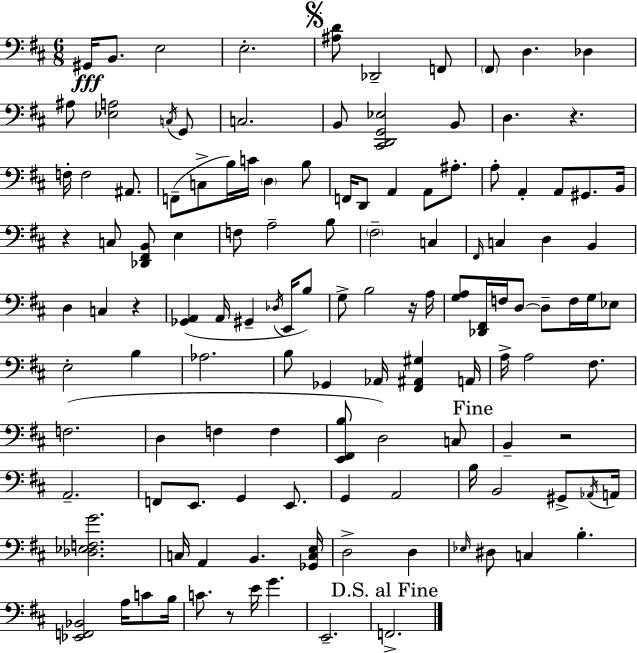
X:1
T:
M:6/8
L:1/8
K:D clef=bass
!fff!^G,,/2 B,,3/2 E,4 | .E,6 !segno!| [^A,D] !tenuto!_D,,4 =F,, | F,, D,3 _D,2 |
^A, [_E,=A,]4 {/=C,/2} G,, | =C,6 | B,, [C,,D,,G,,_E,]4 B,, | D,3 z3 |
.=F,/2 =F,4 ^A,,3/2 | (!tenuto!=F,, !accent!=C, B,/2) =C/2 D,2 B, | =F,,/2 D,, A,,2 A,, .^A,3/2 | .A, .A,,2 A,, ^G,,3/2 B,,/2 |
z2 =C, [_D,,F,,B,,] E,2 | =F, !tenuto!A,4 B, | !tenuto!F,4 =C,2 | {F,,/2} =C,2 D,2 B,,2 |
D,2 =C,2 z2 | ([_G,,A,,]2 A,,/2 !tenuto!^G,,2 {/_D,/2} E,,/2 B,) | !accent!G, B,4 z/2 A,/2 | [G,A,] [_D,,F,,]/2 =F,/2 =D,- !tenuto!=D, =F,/2 G,/2 _E, |
.E,4 B,2 | _A,6 | B, _G,,2 _A,,/2 [F,,^A,,^G,]2 =A,,/2 | !accent!A,/2 A,4 F,3/2 |
(=F,6 | D,2 =F,2 =F,2 | [E,,F,,B,] D,4) =C, "^Fine"| !tenuto!B,,2 z4 |
!tenuto!A,,6 | =F,, E,,3/2 G,,2 E,,3/2 | G,,2 A,,4 | B,/2 B,,4 !accent!^G,, {/_A,,/2} =A,,/2 |
[_D,_E,=F,G]6 | =C,/2 A,,2 B,,3 [_G,,=C,E,]/2 | !accent!D,4 D,2 | {_E,/2} ^D, =C,2 .B,3 |
[_E,,=F,,_B,,]4 A,/2 =C =B,/2 | =C3/2 z E/2 G3 | !tenuto!E,,6 | !accent!=F,,6 "^D.S. al Fine"|]